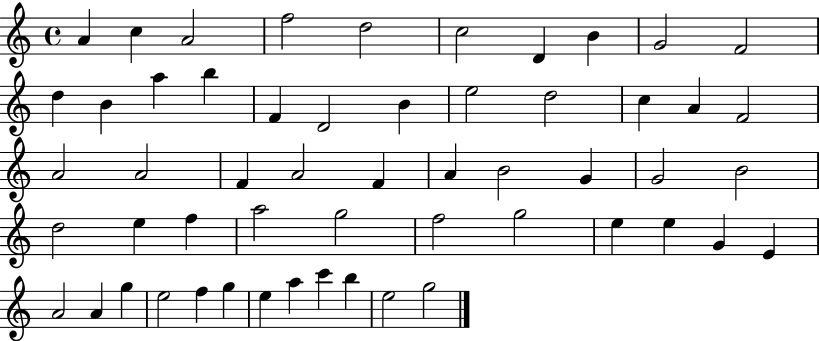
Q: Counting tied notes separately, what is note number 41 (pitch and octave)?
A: E5